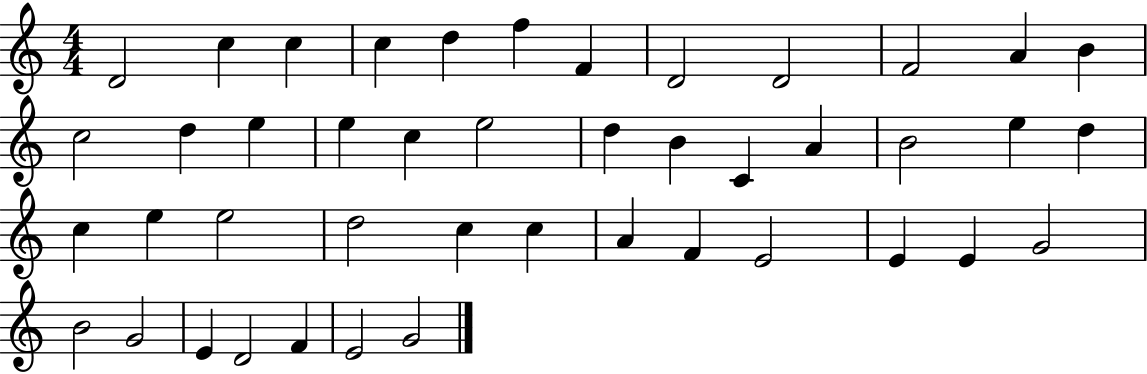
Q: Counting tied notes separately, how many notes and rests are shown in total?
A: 44